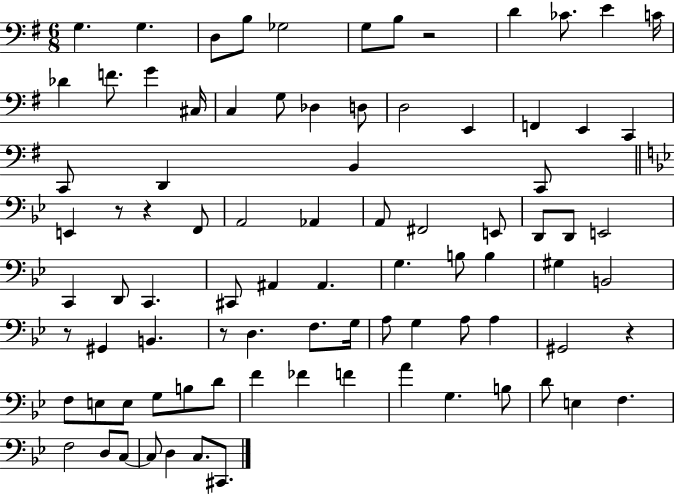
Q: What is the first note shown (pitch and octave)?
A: G3